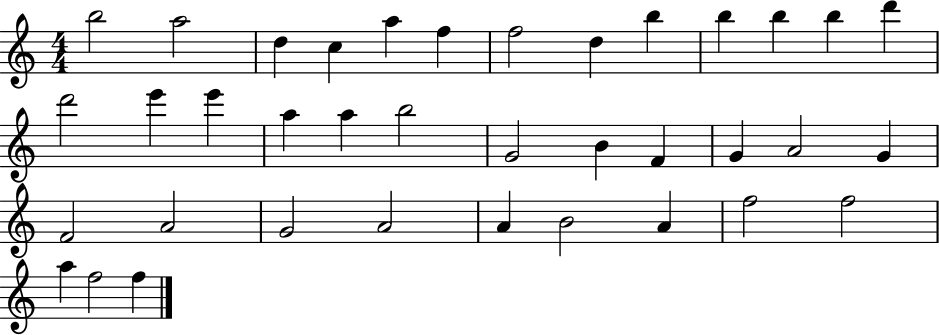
{
  \clef treble
  \numericTimeSignature
  \time 4/4
  \key c \major
  b''2 a''2 | d''4 c''4 a''4 f''4 | f''2 d''4 b''4 | b''4 b''4 b''4 d'''4 | \break d'''2 e'''4 e'''4 | a''4 a''4 b''2 | g'2 b'4 f'4 | g'4 a'2 g'4 | \break f'2 a'2 | g'2 a'2 | a'4 b'2 a'4 | f''2 f''2 | \break a''4 f''2 f''4 | \bar "|."
}